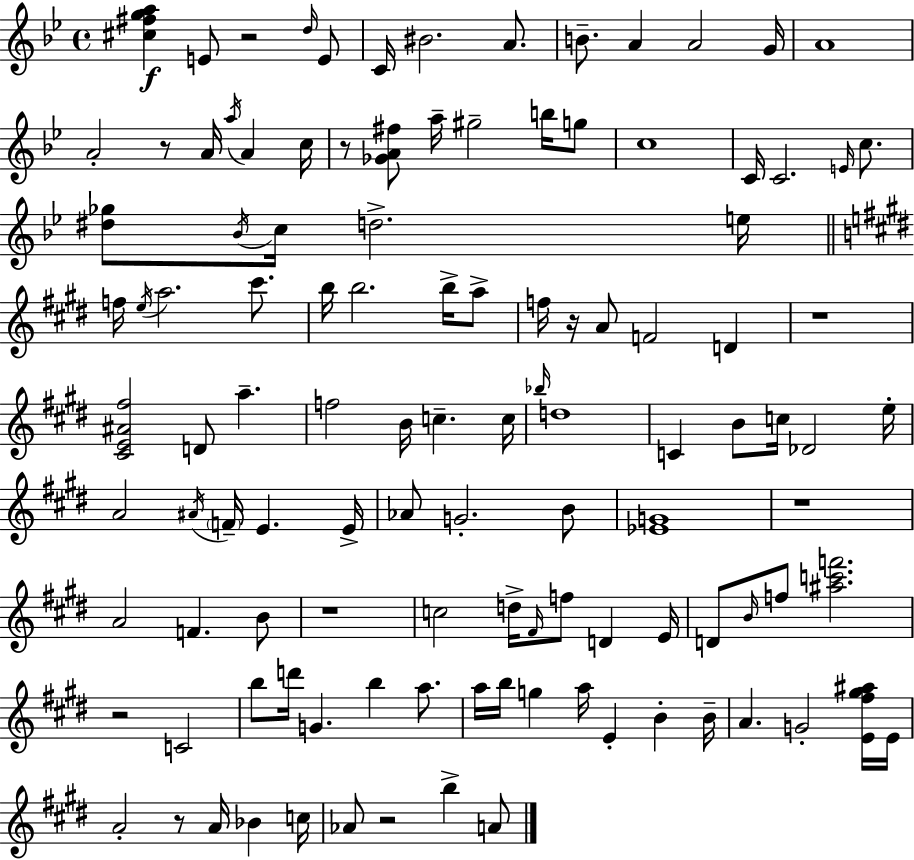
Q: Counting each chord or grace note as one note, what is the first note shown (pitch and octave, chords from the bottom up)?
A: [C#5,F#5,G5,A5]